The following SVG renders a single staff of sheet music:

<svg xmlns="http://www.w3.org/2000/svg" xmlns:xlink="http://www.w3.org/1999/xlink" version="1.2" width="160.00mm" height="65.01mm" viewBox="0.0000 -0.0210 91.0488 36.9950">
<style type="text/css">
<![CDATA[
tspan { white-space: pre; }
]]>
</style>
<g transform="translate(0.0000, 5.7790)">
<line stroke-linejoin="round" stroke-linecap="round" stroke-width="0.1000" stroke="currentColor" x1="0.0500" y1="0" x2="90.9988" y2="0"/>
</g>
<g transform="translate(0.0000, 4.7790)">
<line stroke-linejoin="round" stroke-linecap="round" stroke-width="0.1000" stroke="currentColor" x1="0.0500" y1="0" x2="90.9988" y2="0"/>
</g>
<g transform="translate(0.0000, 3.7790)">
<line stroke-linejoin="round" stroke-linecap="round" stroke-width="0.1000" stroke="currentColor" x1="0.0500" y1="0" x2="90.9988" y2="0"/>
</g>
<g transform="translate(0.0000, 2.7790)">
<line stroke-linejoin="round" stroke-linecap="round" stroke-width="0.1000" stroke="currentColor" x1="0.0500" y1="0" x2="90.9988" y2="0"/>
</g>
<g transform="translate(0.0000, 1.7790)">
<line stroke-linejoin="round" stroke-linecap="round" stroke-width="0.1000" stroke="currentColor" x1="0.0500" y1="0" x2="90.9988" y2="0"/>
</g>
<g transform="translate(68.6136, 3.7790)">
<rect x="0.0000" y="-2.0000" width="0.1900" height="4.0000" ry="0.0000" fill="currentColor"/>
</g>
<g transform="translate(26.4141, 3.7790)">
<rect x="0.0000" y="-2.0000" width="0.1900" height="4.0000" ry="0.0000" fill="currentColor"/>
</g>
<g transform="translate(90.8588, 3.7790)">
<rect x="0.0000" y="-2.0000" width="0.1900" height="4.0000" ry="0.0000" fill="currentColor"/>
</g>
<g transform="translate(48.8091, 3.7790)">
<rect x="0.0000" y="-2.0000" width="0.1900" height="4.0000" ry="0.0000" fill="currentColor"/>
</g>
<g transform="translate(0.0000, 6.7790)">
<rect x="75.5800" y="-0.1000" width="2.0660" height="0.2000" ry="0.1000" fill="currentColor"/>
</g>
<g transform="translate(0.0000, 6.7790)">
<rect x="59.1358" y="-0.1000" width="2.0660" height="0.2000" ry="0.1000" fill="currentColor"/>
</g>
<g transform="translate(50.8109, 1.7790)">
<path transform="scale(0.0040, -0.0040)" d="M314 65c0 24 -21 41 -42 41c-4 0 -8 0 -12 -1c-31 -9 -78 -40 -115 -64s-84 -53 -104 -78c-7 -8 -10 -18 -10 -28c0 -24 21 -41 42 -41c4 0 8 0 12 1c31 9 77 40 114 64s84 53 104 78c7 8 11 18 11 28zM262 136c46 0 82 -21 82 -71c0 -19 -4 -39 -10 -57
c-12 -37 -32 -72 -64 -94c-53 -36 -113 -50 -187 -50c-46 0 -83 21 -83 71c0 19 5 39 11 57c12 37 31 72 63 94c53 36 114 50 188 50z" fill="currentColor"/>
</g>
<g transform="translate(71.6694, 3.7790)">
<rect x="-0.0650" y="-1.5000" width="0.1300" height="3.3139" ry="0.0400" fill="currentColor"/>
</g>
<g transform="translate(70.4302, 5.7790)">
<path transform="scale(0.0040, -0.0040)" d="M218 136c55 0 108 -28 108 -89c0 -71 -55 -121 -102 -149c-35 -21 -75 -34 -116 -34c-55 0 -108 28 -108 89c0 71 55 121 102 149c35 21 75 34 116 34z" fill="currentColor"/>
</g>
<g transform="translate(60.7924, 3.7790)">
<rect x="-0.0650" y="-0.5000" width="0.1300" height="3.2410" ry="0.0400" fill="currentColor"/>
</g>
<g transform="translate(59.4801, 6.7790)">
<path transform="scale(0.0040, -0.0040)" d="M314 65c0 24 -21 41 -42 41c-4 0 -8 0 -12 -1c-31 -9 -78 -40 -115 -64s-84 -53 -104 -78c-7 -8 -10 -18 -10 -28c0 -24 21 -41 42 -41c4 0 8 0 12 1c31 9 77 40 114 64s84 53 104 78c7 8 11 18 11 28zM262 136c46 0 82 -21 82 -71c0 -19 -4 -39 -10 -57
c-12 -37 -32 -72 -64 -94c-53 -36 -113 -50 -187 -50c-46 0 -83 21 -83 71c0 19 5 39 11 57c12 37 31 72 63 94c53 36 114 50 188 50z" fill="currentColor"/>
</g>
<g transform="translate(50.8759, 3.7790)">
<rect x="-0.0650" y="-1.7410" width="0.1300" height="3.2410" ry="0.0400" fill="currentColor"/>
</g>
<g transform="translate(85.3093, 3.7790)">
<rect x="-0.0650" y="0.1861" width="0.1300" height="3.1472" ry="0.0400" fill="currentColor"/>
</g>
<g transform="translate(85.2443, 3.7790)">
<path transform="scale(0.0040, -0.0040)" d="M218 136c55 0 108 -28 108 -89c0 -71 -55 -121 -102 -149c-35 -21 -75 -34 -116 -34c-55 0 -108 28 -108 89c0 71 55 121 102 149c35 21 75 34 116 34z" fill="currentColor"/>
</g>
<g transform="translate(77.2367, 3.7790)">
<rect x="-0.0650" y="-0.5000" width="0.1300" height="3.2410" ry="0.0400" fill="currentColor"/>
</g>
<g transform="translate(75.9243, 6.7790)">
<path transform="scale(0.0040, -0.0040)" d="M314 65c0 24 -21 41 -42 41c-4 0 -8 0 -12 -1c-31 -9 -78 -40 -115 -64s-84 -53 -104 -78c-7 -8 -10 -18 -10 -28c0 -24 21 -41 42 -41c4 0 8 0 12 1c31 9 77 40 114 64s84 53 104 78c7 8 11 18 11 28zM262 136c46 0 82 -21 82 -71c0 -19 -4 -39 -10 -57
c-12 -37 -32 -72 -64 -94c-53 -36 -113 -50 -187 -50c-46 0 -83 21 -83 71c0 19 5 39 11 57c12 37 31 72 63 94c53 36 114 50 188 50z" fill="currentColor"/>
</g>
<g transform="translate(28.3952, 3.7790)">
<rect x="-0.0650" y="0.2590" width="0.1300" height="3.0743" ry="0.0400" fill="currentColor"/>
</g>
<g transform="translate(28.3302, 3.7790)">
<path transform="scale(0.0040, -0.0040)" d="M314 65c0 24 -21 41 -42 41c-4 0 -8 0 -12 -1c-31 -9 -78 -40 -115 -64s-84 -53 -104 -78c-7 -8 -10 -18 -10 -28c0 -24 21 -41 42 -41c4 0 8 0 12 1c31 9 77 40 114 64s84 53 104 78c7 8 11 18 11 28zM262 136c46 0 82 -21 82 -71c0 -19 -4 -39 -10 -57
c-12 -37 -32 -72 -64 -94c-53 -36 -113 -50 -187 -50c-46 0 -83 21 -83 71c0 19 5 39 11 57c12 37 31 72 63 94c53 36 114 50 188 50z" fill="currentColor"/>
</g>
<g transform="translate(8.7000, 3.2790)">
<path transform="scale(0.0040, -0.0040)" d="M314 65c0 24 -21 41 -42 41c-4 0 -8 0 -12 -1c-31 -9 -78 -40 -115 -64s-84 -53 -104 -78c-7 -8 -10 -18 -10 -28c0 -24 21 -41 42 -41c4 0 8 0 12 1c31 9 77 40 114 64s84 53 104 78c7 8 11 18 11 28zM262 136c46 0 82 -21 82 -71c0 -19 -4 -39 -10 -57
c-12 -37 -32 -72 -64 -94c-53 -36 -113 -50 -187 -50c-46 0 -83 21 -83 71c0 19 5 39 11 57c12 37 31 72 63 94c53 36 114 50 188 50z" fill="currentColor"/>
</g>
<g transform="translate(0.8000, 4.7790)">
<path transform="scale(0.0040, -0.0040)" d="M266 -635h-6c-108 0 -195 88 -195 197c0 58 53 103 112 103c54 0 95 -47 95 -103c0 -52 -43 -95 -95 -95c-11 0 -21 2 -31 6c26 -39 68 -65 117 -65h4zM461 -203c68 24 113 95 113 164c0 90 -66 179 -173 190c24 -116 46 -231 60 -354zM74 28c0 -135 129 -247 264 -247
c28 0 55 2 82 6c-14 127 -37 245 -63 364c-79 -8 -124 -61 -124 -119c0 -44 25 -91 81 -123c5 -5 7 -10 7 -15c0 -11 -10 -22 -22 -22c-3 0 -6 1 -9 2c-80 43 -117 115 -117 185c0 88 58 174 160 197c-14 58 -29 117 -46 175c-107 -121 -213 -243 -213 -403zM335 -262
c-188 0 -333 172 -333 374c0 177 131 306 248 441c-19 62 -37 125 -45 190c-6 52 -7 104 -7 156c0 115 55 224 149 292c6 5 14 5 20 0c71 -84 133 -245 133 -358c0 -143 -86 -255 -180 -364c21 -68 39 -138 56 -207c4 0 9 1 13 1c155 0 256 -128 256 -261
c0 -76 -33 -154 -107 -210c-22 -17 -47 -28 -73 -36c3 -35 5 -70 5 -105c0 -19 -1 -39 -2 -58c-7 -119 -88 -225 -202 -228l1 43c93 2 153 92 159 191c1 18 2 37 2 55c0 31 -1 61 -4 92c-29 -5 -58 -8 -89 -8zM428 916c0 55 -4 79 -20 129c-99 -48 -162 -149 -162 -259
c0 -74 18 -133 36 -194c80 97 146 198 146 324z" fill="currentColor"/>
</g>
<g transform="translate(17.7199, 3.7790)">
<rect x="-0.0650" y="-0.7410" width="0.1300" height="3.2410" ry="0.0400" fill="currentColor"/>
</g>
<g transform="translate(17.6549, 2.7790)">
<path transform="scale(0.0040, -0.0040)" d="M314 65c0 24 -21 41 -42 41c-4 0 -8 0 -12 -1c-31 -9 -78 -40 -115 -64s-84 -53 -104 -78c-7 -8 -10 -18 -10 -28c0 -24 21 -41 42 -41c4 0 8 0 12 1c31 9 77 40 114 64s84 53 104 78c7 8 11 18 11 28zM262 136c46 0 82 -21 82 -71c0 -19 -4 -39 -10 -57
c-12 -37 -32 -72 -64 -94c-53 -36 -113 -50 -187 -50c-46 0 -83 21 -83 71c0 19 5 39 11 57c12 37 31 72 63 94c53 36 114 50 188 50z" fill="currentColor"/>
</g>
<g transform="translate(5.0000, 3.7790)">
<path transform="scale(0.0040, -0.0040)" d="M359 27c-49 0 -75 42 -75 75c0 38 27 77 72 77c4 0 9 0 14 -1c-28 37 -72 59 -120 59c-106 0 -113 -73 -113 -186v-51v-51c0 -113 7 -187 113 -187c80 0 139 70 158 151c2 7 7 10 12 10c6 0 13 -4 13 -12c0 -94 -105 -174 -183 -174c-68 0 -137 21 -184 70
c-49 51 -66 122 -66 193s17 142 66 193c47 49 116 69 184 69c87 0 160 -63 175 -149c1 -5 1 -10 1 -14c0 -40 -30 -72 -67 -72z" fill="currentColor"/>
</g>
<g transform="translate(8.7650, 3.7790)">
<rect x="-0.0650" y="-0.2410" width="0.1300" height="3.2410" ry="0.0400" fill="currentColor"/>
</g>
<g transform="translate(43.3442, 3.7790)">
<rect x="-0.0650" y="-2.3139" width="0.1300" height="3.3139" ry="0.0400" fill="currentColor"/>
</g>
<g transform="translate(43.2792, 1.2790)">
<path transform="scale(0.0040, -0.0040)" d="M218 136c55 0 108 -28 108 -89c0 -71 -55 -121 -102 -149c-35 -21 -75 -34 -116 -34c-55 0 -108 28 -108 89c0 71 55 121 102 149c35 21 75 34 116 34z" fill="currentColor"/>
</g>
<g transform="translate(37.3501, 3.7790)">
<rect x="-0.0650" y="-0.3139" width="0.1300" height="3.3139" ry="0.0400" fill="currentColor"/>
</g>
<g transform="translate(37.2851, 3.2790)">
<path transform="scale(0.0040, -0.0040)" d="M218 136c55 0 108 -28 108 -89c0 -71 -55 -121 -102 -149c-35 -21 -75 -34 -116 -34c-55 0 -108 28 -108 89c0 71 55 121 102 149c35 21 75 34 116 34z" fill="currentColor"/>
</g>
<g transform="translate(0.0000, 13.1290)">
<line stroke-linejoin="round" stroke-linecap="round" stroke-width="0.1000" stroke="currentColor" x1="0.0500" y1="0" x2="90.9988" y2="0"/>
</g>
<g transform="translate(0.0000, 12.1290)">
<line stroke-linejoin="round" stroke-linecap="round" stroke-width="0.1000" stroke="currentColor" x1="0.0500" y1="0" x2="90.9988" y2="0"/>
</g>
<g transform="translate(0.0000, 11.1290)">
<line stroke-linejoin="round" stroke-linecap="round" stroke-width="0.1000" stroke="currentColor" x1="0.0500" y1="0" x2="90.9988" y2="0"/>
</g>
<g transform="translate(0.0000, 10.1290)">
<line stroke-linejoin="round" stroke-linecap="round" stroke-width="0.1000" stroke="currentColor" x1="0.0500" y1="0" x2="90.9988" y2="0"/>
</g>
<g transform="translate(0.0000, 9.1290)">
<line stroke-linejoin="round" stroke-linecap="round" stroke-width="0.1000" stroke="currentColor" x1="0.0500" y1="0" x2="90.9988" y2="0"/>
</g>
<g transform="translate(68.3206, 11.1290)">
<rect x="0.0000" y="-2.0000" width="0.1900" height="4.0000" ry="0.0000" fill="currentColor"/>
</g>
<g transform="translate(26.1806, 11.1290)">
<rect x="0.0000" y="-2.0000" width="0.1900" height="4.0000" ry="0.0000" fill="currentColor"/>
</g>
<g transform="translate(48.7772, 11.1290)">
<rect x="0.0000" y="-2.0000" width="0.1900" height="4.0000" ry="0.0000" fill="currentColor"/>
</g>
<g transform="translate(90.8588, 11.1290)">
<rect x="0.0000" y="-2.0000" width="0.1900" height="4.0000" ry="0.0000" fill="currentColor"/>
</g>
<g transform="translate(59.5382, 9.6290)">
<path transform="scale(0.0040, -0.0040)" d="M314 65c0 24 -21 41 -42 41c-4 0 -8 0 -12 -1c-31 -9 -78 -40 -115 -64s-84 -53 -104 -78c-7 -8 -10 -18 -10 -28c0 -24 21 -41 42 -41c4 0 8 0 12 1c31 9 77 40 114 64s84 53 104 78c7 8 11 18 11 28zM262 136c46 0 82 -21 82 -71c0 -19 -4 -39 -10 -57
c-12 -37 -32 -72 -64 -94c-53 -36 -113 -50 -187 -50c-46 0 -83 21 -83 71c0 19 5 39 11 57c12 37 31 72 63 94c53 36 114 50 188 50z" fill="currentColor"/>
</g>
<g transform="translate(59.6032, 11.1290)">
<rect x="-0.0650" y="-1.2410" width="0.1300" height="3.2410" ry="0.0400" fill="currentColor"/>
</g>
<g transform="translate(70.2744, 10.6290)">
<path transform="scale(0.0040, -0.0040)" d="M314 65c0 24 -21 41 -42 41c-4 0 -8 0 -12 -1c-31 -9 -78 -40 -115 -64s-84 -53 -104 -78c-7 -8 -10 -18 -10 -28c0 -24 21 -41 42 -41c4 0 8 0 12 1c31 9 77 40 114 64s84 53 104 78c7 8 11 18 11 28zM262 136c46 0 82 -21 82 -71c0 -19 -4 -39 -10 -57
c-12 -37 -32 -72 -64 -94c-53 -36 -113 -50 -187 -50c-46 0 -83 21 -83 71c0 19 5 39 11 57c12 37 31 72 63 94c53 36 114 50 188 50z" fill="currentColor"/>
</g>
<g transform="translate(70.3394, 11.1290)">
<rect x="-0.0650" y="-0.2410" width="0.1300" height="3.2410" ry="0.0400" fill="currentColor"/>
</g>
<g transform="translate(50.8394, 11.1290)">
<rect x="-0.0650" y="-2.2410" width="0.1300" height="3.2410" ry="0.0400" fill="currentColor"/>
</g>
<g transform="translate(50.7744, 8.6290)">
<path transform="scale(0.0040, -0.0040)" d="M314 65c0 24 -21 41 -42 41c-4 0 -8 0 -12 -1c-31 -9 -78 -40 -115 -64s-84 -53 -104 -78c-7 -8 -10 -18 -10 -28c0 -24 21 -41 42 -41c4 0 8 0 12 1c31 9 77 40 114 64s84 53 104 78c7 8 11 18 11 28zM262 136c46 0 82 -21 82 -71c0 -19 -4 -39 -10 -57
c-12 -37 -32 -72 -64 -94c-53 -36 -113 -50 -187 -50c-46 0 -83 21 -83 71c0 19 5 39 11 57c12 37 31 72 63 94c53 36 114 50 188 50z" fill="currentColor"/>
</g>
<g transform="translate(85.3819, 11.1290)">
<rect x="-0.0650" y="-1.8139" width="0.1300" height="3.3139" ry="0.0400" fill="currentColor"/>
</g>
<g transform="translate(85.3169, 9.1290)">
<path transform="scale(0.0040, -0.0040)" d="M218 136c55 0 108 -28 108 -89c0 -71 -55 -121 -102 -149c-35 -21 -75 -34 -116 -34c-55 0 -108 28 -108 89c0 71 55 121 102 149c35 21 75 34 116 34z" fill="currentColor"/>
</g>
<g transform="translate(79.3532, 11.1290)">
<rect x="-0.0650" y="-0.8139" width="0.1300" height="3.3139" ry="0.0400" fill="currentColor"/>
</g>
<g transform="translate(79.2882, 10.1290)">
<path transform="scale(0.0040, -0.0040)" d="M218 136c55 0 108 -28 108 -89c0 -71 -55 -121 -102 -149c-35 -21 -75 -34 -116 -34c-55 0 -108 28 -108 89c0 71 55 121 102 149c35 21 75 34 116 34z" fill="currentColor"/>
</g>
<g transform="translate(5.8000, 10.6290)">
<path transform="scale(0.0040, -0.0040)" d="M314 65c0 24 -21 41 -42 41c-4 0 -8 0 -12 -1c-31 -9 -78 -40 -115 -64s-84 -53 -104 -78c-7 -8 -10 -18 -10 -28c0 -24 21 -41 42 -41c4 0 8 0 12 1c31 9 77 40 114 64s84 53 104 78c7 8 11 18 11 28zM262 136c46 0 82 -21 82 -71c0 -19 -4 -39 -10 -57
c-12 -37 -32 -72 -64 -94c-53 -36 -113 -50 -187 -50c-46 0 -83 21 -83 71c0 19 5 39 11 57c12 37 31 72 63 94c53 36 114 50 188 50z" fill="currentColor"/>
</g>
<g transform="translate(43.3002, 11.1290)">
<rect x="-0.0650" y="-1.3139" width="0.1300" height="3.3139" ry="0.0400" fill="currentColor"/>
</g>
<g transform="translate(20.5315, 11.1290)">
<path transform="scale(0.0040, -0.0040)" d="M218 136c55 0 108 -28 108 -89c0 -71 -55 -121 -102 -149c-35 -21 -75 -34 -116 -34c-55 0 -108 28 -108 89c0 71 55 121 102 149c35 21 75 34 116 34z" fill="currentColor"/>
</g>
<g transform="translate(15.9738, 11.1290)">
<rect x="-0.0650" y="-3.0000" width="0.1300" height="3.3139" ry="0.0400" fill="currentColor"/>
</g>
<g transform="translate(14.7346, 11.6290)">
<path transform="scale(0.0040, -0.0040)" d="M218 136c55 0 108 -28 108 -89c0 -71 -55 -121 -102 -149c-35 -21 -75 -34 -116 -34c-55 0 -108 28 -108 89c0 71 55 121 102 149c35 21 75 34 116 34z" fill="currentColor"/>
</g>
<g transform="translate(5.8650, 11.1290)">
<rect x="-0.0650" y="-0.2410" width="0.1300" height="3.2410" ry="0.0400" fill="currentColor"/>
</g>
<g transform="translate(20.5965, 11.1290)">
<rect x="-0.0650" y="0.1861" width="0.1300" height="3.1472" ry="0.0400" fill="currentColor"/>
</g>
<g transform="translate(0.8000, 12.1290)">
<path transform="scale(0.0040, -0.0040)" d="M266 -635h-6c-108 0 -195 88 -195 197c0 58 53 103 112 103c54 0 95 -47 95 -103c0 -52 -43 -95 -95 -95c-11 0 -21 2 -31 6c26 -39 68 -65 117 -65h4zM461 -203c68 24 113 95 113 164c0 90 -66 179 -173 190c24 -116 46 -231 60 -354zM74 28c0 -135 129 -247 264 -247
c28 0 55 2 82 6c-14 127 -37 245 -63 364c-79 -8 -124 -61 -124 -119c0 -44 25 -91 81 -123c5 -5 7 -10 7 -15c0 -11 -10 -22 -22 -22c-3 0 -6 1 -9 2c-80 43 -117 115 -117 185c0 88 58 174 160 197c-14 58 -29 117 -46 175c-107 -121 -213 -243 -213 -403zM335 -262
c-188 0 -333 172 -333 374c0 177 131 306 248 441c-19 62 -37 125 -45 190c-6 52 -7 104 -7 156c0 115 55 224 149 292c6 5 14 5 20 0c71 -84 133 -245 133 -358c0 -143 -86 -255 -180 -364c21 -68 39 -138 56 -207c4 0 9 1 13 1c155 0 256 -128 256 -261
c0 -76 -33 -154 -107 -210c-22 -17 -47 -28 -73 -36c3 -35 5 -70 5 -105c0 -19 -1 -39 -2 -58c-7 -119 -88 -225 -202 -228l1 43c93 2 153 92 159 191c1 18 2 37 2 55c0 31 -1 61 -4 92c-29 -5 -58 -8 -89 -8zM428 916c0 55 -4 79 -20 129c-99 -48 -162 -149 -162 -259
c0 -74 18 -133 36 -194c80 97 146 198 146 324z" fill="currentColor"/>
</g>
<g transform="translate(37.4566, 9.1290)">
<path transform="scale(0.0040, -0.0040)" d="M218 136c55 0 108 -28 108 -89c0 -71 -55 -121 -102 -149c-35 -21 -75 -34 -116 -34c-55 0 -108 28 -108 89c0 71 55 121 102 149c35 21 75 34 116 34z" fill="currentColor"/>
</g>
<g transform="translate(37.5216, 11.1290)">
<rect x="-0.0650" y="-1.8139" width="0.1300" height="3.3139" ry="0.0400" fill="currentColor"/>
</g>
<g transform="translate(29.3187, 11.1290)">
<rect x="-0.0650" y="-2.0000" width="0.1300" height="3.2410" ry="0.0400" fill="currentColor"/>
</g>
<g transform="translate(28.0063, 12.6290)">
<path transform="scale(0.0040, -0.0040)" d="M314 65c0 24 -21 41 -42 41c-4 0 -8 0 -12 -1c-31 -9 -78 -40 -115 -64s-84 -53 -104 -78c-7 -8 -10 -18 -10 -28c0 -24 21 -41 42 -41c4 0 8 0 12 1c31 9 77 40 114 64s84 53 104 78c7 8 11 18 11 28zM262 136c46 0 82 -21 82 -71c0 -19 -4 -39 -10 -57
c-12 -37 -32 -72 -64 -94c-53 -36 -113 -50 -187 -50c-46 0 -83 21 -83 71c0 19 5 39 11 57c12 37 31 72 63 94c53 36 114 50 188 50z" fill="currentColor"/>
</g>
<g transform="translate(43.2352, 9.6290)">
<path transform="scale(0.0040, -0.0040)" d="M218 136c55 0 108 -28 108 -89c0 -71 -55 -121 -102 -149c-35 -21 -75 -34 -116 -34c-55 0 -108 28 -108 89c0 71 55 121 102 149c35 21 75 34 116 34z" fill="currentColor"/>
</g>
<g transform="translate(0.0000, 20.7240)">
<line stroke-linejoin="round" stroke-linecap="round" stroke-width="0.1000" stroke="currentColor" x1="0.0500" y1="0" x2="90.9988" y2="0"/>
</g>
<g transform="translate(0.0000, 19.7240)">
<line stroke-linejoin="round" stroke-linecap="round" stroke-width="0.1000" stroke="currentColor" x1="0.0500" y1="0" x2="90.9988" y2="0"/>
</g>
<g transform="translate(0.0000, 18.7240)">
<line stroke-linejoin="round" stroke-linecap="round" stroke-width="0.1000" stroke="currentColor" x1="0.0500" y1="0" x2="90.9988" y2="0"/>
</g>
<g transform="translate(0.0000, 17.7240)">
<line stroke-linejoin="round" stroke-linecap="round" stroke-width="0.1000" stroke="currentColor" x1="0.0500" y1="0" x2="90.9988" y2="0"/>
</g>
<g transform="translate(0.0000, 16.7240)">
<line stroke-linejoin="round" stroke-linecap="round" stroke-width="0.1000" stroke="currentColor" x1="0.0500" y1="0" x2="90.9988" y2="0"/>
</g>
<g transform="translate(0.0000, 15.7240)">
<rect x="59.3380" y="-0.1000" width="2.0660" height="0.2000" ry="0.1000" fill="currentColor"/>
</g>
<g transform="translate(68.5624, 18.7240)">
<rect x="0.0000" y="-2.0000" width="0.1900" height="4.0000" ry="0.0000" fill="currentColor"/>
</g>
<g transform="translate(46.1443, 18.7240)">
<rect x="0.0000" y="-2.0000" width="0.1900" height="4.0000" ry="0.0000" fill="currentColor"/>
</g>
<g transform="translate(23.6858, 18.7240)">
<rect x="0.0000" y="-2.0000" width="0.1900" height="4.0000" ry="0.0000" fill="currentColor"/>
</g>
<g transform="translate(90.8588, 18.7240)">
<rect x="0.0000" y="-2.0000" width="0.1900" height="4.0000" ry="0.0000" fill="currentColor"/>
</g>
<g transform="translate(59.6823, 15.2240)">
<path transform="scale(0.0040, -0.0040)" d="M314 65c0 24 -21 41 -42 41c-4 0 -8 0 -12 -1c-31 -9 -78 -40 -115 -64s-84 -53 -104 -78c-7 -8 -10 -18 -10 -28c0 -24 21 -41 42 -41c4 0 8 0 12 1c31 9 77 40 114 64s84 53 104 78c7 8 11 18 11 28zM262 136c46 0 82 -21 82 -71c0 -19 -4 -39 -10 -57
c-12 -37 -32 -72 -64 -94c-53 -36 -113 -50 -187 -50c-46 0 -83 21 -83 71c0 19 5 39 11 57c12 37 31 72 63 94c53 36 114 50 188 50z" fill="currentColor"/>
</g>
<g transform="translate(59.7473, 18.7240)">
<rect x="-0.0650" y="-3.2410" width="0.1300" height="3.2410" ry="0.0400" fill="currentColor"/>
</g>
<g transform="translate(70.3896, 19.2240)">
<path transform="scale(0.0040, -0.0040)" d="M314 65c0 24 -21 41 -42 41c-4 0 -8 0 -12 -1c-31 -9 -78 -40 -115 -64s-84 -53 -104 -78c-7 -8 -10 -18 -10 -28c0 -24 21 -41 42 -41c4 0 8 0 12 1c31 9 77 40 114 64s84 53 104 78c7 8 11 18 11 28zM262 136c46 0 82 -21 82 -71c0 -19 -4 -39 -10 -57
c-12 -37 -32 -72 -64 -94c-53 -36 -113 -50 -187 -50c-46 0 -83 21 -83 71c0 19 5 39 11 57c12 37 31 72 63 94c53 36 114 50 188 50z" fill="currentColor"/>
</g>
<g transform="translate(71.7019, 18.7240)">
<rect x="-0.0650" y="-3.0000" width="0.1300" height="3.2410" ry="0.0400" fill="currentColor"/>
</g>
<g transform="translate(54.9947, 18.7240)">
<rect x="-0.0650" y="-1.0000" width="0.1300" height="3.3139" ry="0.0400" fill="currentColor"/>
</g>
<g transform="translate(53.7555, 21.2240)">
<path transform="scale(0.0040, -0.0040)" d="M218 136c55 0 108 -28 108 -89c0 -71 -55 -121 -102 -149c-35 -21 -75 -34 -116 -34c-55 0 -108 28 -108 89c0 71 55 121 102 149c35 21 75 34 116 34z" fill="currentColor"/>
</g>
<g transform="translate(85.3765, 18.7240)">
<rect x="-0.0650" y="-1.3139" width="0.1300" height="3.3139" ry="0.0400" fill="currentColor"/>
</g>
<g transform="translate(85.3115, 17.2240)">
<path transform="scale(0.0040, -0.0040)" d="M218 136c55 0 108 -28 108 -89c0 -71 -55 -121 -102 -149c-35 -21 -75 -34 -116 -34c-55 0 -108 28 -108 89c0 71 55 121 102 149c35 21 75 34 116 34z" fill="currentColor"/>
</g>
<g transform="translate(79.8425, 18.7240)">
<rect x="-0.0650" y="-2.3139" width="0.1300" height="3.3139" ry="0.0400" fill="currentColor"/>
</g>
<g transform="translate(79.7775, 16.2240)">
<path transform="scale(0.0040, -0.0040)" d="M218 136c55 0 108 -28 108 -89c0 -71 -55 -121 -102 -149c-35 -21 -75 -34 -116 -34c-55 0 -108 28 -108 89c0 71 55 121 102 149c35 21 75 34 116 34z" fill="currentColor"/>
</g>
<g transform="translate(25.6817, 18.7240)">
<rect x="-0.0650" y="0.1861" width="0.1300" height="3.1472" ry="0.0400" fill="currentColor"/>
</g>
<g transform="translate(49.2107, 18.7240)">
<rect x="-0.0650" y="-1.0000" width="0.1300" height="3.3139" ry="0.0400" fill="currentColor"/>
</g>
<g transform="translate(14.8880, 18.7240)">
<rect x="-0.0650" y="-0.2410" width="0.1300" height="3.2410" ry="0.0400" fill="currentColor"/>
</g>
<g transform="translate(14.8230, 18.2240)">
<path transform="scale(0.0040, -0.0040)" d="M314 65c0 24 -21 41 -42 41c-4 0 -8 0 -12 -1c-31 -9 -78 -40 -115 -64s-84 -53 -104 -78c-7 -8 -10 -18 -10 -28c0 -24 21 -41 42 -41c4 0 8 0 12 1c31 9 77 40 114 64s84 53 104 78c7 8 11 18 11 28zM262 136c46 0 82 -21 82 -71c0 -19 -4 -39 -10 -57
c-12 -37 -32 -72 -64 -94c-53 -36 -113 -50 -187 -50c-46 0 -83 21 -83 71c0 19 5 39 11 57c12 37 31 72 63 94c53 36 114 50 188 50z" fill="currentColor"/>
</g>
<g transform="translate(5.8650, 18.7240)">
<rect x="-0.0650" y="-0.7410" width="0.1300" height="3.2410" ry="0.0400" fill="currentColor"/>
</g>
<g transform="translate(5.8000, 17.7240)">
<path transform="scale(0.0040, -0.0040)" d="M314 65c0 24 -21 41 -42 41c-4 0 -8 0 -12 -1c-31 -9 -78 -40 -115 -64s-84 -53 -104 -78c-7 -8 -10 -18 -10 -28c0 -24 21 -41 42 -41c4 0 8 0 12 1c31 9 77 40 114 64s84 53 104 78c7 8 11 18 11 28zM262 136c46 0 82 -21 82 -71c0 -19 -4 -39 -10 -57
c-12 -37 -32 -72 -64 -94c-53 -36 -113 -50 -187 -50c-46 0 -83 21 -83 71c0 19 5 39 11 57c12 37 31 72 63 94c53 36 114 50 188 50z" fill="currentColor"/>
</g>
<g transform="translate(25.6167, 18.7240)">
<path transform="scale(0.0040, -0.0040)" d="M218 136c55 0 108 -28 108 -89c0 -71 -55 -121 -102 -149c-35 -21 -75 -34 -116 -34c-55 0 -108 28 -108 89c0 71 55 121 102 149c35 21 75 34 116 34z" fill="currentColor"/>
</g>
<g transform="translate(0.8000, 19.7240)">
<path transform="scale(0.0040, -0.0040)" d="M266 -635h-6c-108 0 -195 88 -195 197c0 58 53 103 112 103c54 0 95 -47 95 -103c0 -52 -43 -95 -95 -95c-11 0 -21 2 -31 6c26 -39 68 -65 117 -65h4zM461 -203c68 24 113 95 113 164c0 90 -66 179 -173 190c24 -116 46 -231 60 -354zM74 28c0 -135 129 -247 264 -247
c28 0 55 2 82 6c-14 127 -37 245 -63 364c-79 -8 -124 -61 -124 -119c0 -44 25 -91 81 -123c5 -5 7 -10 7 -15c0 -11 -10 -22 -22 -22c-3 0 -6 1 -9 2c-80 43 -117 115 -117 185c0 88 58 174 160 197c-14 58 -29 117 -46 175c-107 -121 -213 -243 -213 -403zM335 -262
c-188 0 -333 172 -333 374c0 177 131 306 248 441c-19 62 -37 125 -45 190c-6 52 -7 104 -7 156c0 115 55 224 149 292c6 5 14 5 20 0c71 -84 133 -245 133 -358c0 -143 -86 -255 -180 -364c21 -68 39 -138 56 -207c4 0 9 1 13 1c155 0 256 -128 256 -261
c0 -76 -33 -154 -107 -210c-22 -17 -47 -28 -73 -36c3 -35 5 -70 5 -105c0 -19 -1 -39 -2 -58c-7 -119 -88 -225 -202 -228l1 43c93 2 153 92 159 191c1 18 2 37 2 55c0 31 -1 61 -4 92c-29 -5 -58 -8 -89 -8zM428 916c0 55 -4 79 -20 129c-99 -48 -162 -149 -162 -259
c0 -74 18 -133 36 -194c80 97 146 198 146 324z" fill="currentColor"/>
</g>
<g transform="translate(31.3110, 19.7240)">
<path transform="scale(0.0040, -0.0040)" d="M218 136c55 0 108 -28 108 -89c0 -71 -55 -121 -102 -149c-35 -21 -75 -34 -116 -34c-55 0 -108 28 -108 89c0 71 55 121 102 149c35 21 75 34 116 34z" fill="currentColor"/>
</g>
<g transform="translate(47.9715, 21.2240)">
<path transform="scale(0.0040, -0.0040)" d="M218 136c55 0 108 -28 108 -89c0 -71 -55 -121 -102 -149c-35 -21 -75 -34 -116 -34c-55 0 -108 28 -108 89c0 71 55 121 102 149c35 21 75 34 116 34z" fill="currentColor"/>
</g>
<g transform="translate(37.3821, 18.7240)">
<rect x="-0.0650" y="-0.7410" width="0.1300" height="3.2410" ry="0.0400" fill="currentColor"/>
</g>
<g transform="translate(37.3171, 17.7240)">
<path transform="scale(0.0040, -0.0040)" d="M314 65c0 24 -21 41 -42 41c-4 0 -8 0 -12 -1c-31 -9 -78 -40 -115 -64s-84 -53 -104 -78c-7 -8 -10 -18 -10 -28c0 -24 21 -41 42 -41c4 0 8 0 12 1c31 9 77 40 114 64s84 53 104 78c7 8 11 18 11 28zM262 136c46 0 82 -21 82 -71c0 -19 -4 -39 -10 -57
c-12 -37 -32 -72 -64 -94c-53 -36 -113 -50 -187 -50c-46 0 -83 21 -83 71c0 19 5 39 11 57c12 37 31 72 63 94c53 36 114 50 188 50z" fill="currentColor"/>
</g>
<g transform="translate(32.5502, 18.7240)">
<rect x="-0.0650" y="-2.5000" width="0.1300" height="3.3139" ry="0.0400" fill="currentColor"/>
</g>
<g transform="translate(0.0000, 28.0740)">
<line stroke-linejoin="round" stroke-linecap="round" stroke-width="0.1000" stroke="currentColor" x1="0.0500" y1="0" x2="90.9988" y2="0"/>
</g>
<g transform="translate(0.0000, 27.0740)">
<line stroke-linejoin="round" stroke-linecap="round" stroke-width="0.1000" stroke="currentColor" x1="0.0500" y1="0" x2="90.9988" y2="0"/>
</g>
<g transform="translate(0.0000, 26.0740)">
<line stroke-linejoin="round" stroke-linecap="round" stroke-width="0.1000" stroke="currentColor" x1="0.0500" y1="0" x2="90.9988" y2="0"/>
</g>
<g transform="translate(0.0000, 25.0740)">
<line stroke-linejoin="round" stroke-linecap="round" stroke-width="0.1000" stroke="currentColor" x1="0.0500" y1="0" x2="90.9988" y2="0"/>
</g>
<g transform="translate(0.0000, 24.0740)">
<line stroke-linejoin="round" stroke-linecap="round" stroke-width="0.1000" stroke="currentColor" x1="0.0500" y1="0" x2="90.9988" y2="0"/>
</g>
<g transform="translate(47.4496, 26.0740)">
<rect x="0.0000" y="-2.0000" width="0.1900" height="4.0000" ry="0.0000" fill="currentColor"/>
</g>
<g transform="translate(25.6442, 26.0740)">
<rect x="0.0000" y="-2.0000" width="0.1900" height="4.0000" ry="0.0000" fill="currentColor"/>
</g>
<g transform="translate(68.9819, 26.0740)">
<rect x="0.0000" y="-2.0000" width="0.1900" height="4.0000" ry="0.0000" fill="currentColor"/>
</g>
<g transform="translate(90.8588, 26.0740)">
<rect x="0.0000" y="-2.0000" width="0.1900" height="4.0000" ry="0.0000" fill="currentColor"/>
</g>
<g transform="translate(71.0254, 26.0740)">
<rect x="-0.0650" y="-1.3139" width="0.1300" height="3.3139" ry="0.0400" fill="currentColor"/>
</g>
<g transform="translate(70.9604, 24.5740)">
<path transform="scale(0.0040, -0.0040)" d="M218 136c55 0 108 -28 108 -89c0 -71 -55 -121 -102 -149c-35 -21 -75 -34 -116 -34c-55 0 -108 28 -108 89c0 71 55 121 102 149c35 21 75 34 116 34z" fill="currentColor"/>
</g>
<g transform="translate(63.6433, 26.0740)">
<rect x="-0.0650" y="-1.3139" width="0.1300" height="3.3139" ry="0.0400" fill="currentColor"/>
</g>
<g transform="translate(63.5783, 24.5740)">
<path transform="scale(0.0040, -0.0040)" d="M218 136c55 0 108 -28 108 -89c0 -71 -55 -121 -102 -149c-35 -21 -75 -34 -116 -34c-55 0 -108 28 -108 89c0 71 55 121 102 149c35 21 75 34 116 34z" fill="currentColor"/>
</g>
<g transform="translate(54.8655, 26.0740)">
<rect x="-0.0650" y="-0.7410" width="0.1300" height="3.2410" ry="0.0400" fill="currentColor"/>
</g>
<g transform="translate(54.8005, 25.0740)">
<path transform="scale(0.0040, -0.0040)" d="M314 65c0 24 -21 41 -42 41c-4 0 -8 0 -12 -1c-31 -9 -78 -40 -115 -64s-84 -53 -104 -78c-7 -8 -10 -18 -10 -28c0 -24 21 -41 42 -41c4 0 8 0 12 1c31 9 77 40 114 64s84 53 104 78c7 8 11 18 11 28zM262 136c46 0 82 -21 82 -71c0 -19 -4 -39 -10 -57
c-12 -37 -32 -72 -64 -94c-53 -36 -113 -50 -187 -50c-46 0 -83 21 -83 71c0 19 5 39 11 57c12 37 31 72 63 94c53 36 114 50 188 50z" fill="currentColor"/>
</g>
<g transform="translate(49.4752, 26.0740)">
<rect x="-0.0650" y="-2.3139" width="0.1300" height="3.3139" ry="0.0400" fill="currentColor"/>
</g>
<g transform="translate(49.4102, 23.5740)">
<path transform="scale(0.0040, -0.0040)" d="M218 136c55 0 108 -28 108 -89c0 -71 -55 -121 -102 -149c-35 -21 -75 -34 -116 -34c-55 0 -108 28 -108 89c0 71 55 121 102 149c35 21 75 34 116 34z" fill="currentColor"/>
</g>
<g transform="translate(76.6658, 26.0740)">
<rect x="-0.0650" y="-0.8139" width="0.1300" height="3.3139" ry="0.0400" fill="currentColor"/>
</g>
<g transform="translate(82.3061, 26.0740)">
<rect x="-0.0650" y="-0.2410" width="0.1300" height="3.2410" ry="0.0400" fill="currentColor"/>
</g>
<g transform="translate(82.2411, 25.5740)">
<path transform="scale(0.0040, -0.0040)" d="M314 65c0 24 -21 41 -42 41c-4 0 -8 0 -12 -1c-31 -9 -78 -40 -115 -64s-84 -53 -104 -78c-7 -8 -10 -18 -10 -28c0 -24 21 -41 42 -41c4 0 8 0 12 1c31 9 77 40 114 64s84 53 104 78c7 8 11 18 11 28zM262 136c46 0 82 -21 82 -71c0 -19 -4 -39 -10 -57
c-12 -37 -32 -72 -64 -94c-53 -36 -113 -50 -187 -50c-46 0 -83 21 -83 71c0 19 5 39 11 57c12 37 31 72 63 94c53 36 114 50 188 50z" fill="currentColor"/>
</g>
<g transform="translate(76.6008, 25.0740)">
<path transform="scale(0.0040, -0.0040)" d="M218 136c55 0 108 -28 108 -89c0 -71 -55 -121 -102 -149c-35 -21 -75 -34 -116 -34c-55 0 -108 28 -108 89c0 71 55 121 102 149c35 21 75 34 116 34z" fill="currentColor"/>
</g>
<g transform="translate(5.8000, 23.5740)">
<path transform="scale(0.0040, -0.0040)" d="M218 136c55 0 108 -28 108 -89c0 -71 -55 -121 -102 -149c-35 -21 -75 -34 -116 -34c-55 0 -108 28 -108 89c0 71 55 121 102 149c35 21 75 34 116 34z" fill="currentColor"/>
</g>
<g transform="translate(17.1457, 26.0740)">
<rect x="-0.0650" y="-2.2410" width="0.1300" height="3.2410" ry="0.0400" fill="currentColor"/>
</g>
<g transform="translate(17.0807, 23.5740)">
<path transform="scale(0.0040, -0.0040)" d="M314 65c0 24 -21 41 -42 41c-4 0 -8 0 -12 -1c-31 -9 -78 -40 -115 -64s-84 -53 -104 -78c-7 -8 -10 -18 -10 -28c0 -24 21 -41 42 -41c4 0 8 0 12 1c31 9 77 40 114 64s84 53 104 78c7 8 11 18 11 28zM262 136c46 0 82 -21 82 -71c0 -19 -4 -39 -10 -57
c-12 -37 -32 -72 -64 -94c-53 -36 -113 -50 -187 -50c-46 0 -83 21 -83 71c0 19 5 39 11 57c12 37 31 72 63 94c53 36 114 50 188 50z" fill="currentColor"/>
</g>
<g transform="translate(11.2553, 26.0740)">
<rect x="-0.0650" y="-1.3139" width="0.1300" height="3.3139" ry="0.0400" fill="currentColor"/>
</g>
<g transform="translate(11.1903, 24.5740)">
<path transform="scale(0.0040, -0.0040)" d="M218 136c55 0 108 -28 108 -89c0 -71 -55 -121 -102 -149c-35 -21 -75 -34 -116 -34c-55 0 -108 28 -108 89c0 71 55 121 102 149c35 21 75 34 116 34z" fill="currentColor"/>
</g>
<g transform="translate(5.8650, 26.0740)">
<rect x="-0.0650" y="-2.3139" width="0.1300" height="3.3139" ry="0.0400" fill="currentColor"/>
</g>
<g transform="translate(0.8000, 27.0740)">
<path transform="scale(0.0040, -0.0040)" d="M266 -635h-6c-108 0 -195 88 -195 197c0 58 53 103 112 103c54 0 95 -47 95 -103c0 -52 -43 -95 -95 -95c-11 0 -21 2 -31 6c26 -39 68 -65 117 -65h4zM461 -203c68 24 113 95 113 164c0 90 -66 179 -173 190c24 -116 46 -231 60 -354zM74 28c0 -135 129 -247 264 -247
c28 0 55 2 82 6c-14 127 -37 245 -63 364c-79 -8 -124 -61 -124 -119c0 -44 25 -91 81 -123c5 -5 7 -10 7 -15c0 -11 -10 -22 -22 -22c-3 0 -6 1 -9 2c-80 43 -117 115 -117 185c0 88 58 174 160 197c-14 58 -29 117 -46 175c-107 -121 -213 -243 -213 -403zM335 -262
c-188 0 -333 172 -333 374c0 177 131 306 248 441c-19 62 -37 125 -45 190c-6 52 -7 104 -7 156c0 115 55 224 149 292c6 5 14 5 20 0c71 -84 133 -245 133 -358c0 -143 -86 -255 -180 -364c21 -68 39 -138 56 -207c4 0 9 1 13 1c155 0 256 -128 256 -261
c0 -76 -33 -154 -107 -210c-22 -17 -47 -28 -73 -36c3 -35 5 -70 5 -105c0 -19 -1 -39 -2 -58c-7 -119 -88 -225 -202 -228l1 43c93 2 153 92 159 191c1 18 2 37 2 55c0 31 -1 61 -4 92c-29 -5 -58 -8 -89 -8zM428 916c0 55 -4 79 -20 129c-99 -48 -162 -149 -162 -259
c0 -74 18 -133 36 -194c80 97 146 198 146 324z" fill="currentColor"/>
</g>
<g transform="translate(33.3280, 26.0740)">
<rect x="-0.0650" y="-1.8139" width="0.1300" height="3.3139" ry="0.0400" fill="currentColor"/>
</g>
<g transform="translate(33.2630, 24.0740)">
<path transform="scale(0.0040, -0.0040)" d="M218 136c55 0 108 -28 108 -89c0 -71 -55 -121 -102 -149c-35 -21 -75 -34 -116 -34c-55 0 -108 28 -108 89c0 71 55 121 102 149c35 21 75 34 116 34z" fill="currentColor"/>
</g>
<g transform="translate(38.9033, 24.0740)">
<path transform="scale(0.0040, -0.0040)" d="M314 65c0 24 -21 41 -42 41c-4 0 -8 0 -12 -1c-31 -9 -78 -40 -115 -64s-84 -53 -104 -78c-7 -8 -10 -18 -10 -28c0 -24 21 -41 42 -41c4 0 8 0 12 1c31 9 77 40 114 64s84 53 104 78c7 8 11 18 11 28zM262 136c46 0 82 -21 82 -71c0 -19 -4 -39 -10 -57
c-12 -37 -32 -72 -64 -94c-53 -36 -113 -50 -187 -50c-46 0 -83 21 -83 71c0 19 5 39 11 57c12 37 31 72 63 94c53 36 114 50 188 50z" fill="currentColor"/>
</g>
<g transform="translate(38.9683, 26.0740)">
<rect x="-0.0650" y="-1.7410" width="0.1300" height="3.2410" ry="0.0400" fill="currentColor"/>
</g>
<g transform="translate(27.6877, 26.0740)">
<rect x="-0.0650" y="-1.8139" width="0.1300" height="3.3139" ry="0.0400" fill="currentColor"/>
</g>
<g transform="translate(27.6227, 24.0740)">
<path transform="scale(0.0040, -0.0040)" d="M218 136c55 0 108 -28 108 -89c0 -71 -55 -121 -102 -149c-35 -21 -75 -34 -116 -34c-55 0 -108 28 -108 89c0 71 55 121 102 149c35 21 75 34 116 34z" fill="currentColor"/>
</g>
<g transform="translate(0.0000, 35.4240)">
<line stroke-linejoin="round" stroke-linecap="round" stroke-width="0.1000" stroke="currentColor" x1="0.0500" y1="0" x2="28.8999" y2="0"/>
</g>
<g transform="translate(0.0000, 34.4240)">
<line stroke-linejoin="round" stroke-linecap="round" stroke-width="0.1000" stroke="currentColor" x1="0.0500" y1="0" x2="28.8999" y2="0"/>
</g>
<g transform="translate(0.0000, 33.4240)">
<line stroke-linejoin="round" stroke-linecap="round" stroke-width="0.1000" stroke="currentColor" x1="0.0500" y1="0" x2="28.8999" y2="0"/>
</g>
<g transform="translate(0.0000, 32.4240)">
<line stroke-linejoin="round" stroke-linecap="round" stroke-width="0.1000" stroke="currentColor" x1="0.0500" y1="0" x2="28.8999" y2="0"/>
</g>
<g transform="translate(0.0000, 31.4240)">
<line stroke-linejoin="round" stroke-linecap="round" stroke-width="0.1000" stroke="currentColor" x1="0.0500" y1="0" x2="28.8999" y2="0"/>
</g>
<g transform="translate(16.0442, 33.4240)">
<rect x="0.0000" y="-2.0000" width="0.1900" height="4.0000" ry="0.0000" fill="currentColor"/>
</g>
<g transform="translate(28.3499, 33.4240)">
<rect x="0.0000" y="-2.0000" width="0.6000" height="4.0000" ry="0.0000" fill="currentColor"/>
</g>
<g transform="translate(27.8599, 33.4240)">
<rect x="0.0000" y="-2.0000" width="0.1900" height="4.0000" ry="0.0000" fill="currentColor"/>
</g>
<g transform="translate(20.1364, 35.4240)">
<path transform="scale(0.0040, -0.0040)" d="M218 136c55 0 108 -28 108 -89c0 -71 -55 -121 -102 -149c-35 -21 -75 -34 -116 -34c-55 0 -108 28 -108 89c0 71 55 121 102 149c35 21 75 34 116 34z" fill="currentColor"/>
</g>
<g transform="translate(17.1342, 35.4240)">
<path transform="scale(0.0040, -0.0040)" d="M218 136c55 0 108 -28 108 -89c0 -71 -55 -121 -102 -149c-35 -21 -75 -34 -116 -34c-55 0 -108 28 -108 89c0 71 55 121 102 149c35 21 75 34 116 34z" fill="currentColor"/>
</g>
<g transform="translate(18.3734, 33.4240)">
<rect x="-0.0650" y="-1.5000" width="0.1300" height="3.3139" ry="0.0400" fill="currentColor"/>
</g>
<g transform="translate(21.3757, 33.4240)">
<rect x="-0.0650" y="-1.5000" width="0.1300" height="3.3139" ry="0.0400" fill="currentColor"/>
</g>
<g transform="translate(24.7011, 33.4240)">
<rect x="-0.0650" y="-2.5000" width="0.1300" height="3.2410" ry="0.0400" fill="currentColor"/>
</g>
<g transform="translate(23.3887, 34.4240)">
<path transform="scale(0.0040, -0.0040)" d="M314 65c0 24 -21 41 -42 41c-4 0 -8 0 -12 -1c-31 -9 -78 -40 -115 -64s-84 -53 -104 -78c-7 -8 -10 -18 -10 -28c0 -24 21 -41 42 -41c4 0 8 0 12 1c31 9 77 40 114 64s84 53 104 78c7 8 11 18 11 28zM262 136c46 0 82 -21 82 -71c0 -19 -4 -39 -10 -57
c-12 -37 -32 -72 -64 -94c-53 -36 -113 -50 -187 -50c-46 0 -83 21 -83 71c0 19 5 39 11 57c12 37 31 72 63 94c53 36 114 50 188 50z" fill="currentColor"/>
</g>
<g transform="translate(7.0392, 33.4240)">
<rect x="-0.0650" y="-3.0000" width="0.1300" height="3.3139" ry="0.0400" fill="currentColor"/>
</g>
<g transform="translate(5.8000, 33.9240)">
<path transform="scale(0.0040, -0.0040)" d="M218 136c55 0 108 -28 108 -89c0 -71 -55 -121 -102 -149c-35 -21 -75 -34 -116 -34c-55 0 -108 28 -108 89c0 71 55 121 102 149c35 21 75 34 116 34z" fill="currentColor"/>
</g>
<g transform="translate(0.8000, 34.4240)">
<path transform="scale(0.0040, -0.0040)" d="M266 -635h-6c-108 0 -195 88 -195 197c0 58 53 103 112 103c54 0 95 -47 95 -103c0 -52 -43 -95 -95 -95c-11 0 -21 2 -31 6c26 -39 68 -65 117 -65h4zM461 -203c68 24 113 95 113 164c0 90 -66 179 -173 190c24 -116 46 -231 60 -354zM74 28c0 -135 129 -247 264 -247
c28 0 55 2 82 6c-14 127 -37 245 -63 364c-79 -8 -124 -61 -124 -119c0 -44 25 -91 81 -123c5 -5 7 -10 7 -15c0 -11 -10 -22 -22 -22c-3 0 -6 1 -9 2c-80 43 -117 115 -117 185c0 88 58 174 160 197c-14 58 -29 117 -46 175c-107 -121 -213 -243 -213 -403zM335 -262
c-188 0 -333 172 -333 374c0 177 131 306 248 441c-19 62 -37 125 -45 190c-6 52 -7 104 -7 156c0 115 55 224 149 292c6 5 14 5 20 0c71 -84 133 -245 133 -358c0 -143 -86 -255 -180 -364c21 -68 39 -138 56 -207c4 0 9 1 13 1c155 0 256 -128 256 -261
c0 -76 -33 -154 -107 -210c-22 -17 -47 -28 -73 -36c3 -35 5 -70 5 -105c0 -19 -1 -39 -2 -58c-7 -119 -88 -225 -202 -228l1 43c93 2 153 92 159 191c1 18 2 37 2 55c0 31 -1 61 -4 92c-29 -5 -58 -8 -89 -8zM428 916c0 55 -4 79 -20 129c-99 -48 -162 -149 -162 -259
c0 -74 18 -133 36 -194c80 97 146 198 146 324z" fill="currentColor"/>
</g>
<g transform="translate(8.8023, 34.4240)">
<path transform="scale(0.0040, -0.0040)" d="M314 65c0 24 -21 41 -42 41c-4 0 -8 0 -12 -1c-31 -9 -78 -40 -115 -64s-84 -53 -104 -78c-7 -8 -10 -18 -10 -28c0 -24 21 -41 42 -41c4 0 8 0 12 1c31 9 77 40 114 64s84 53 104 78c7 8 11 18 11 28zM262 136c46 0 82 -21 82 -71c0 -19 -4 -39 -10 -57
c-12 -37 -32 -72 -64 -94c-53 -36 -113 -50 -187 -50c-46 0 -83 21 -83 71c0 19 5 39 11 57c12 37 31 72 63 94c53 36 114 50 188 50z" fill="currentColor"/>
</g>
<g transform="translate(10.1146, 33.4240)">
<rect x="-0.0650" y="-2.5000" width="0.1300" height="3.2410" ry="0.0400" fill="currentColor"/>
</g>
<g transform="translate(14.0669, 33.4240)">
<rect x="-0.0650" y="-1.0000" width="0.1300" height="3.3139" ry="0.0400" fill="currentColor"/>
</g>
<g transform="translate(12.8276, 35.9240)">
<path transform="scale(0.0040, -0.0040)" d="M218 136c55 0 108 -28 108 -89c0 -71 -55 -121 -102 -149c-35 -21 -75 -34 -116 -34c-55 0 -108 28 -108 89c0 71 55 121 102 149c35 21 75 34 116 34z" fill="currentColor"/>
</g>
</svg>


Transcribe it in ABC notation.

X:1
T:
M:C
L:1/8
K:C
c4 d4 | B4 c2 g2 | f4 C4 | E2 C4 B2 |
c4 A2 B2 | F4 f2 e2 | g4 e4 | c4 d2 f2 |
d4 c4 | B2 G2 d4 | D2 D2 b4 | A4 g2 e2 |
g2 e2 g4 | f2 f2 f4 | g2 d4 e2 | e2 d2 c4 |
A2 G4 D2 | E2 E2 G4 |]